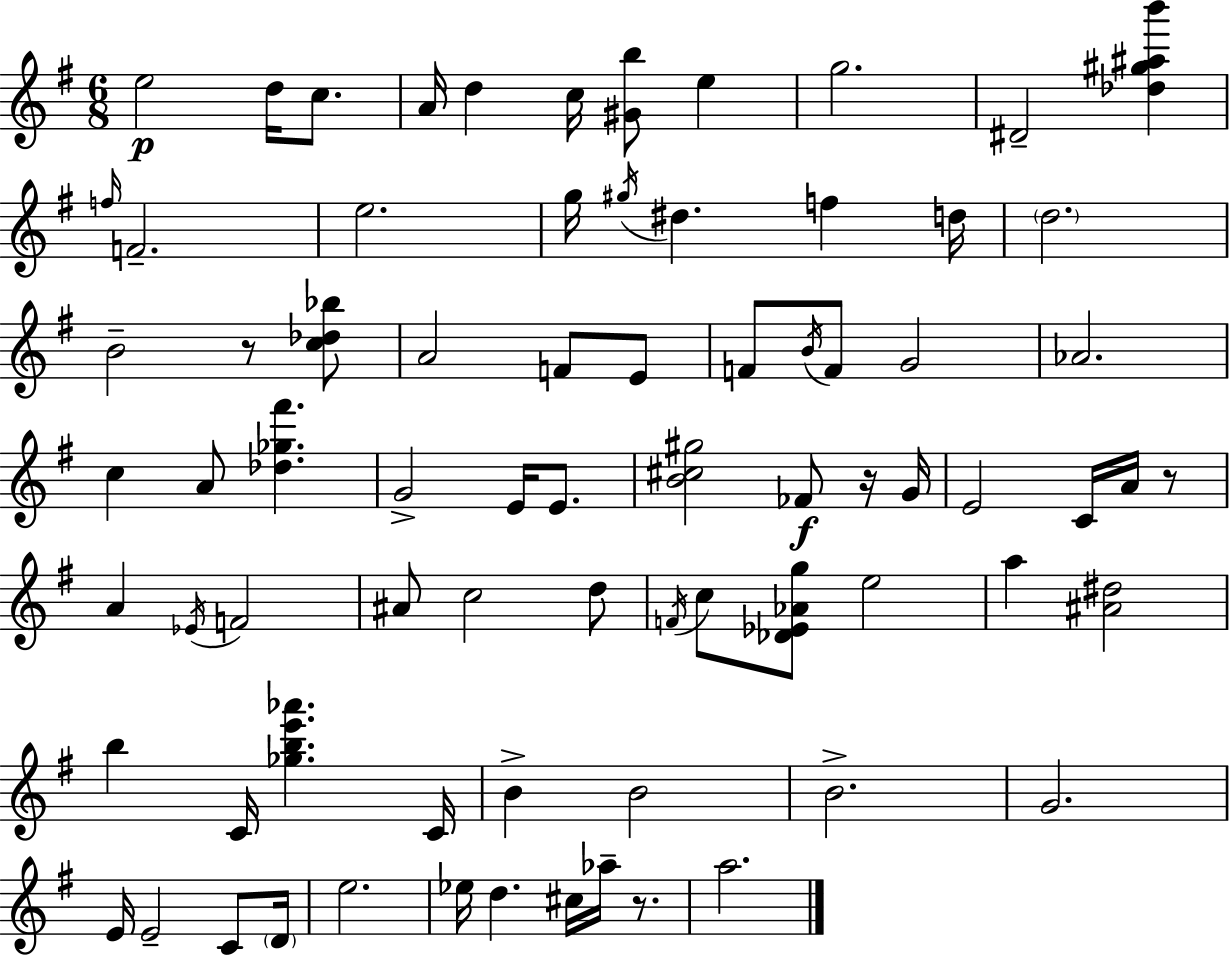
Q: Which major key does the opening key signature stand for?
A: G major